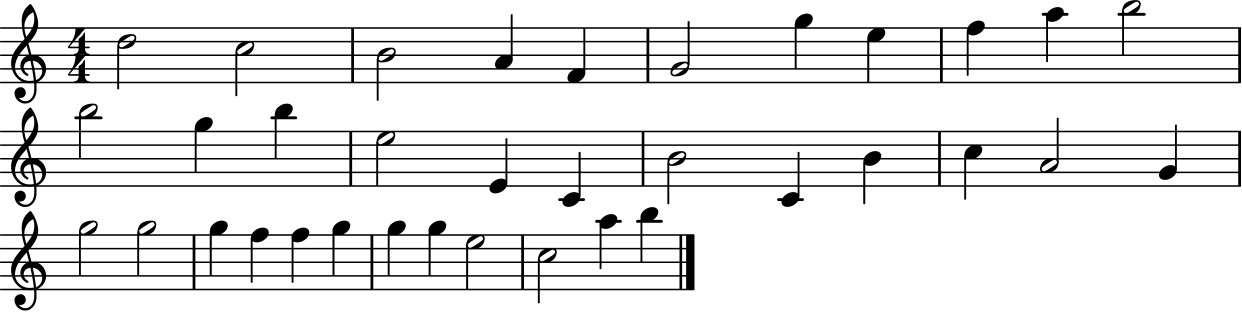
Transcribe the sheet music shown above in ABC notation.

X:1
T:
M:4/4
L:1/8
K:C
d4 c4 | B4 A2 F2 | G4 g2 e2 | f2 a2 b4 |
b4 g2 b2 | e4 E2 C2 | B4 C2 B2 | c2 A4 G2 |
g4 g4 | g2 f2 f2 g2 | g2 g2 e4 | c4 a2 b2 |]